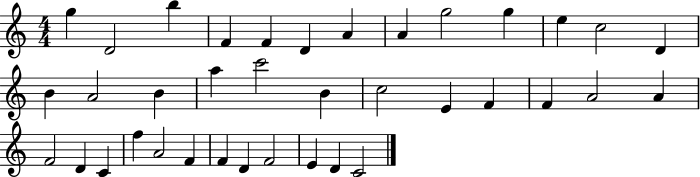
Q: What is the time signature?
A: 4/4